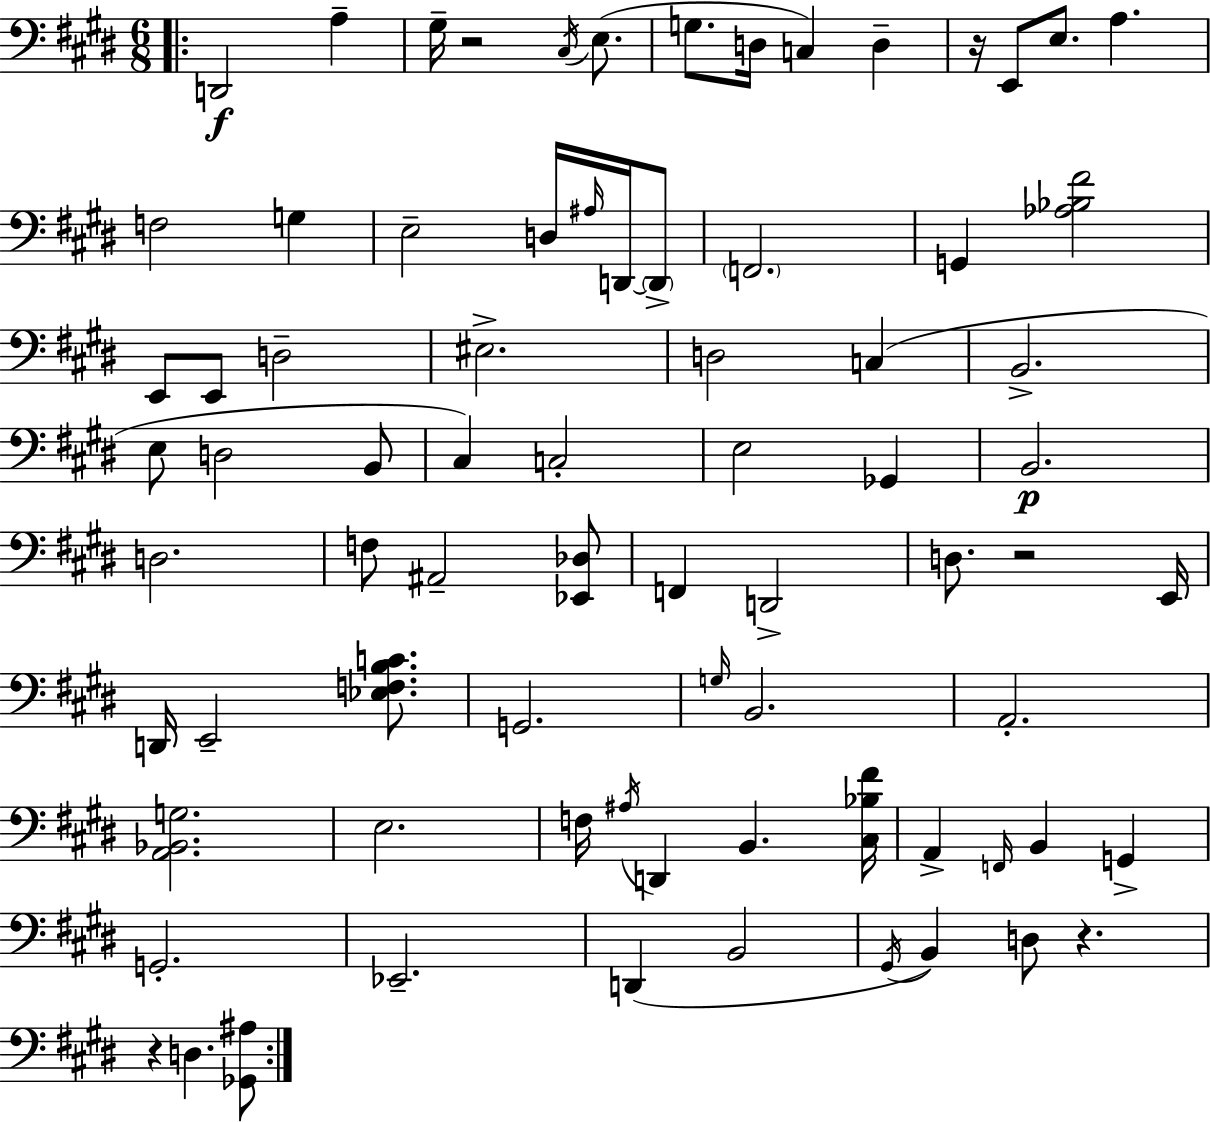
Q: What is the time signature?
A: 6/8